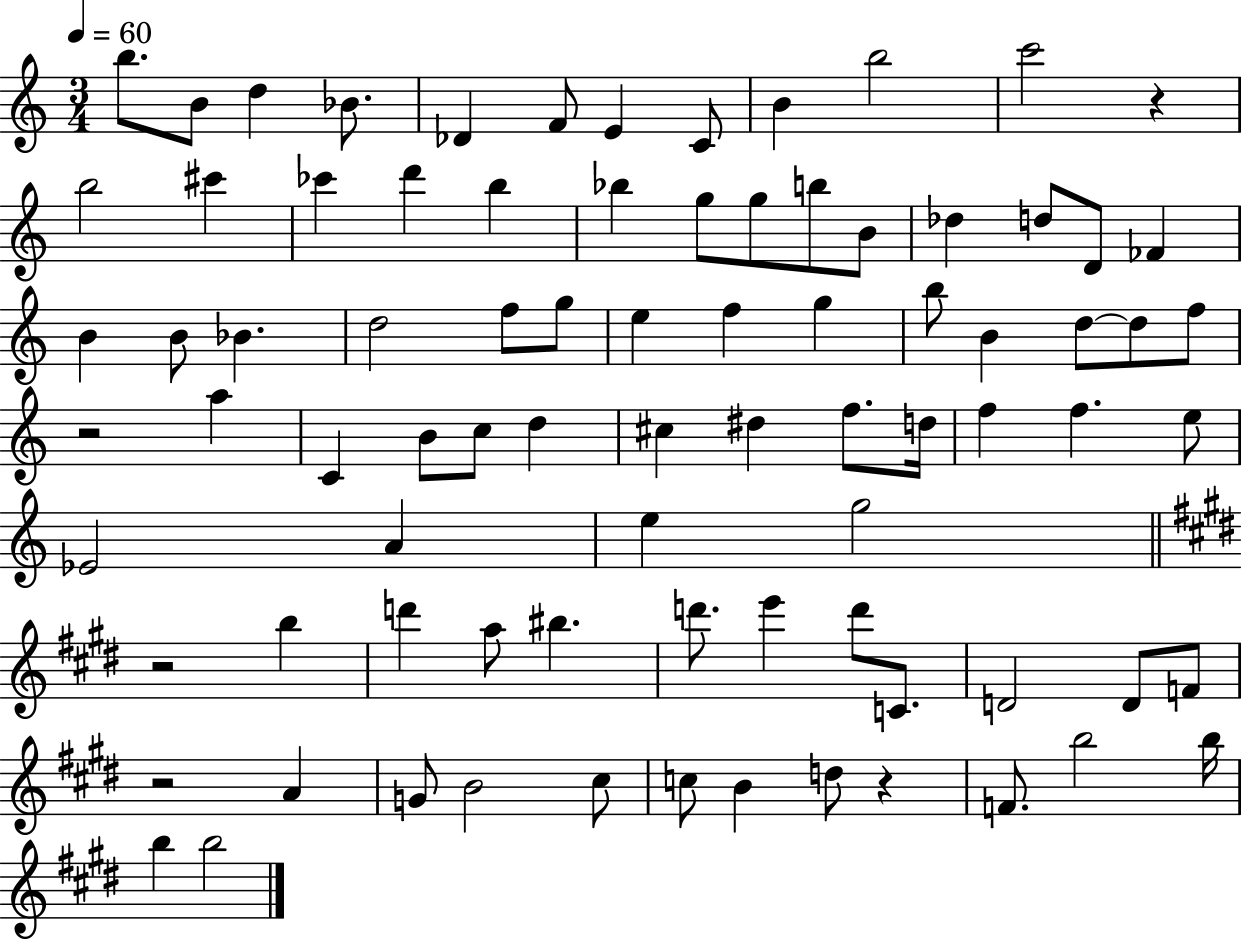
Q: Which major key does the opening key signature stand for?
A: C major